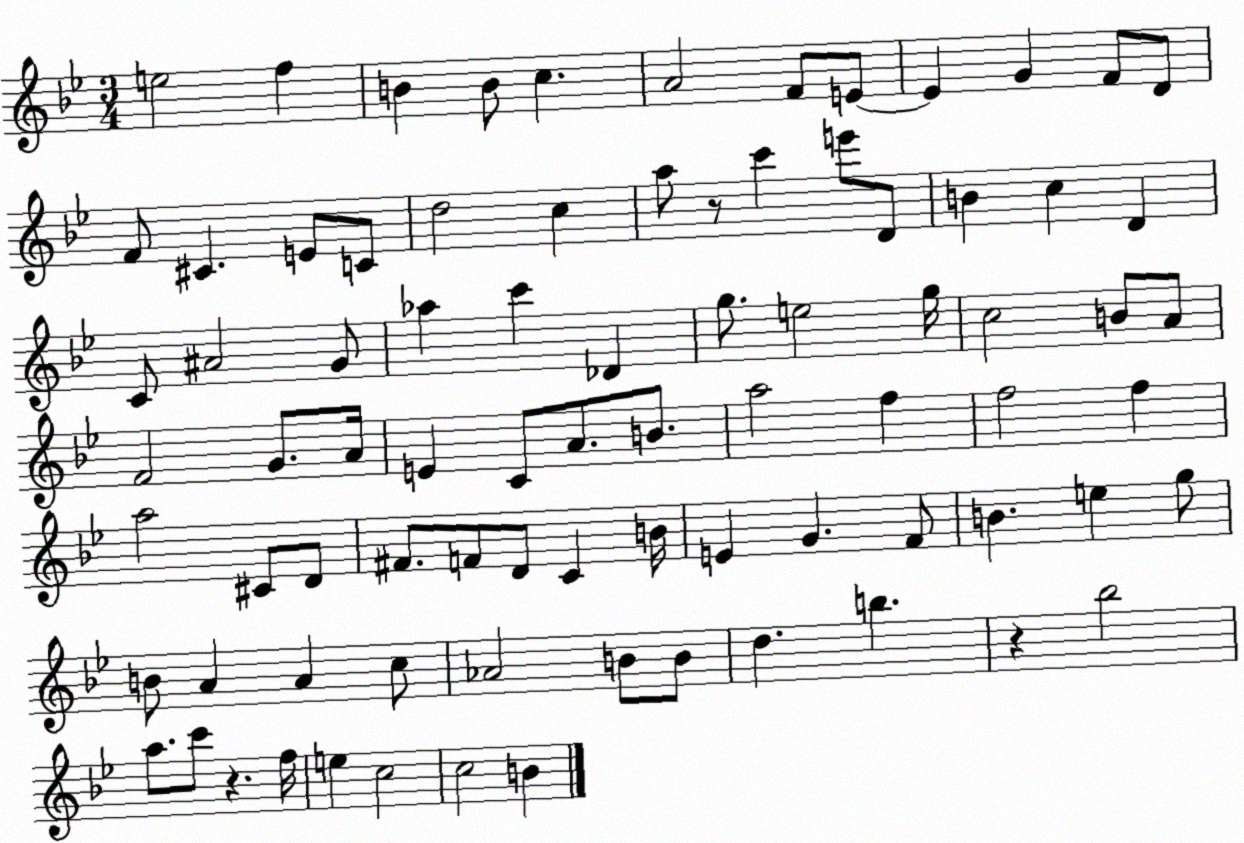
X:1
T:
M:3/4
L:1/8
K:Bb
=e4 f2 | =B2 =B c3 | A4 F =E- | =E2 G2 F D |
F ^C3 =E =C | d4 c2 | a z c'2 =e' D | =B2 c2 D2 |
C ^A4 G | _a2 c'2 _D2 | g3/2 =e4 g/2 | c4 =B A |
F4 G3/2 A/2 | =E2 C A3/2 =B3/2 | a4 f2 | f4 f2 |
a4 ^C D | ^F3/2 =F D C2 =B/2 | =E2 G3 F | =B3 =e2 g |
=B A2 A2 c | _A4 =B =B | d3 =b3 | z2 b4 |
a3/2 c' z3 f/2 | =e2 c4 | c4 =B2 |]